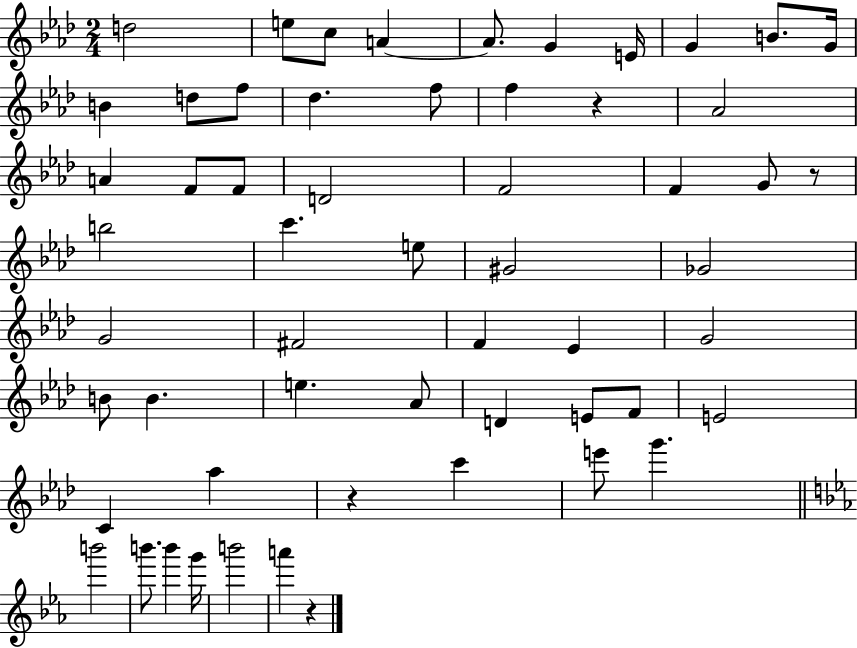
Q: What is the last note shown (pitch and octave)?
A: A6